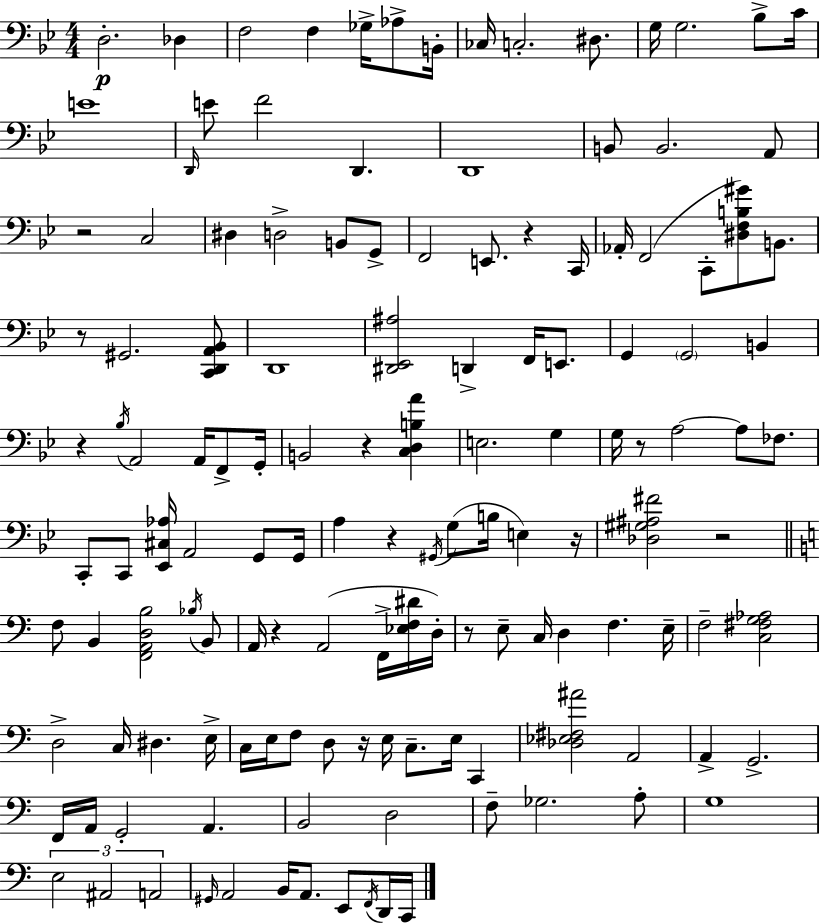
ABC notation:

X:1
T:
M:4/4
L:1/8
K:Bb clef=bass
!p!.D,6 _D,2 | F,4 F,2 !accent!_G,/2 !accent!_A, .=B,,/2 | _C,/2 .=C,6 ^D,3/2 | G,/2 G,6 !accent!B, C/2 |
=E8 | {D,,/2} =E F4 D,,3 | D,,8 | =B,, =B,,6 A,, |
z4 C,4 | ^D,2 !accent!=D,4 =B,, !accent!G,, | F,,4 =E,,3/2 z2 C,,/2 | ._A,,/2 (F,,4 .C,, [^D,F,=B,^G]) =B,,3/2 |
z ^G,,6 [C,,D,,A,,B,,] | D,,8 | [^D,,E,,^A,]4 !accent!=D,,2 F,,/2 =E,,3/2 | G,,2 G,,4 =B,,2 |
z2 {/B,/2} A,,4 A,,/2 !accent!F,, .G,,/2 | =B,,4 z2 [C,D,=B,A]2 | =E,6 G,2 | G,/2 z A,4- A, _F,3/2 |
.C,, C,, [E,,^C,_A,]/2 =A,,4 G,, G,,/2 | A,2 z2 {/^G,,/2} (=G, =B,/2 =E,2) z/2 | [_D,^G,^A,^F]4 z4 ||
K:Am clef=bass
F, B,,2 [F,,A,,D,B,]4 {/_B,/2} =B,, | A,,/2 z2 (A,,4 !accent!F,,/2 [_E,F,^D]/2 .=D,/2) | z !tenuto!E, C,/2 D,2 F,3 !tenuto!E,/2 | !tenuto!F,4 [C,^F,G,_A,]4 |
!accent!D,4 C,/2 ^D,3 !accent!E,/2 | C,/2 E,/2 F, D, z/2 E,/2 !tenuto!C,3/2 E,/2 C,,2 | [_D,_E,^F,^A]4 =A,,4 | !accent!A,,2 !accent!G,,6 |
F,,/2 A,,/2 .G,,4 A,,3 | B,,4 D,4 | !tenuto!F, _G,6 .A, | G,8 |
(3E,4 ^A,,4 =A,,4 | {^G,,/2} A,,4 B,,/2 A,,3/2 E,, {/F,,/2} D,,/2 C,,/2 |]